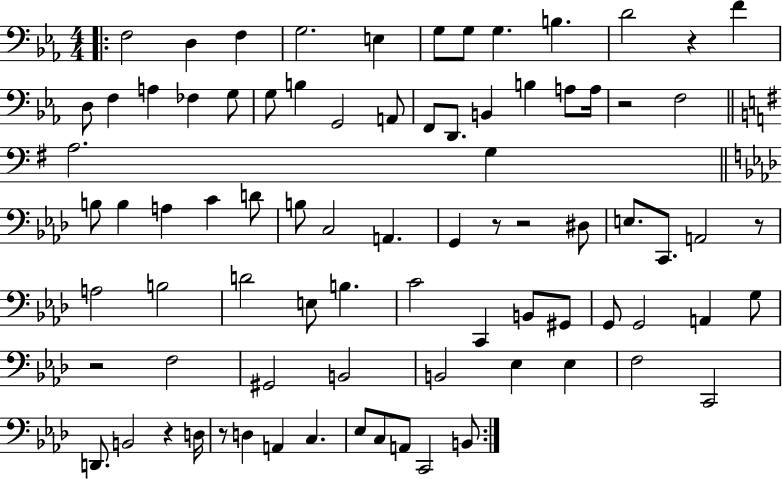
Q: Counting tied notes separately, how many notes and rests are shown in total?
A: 82